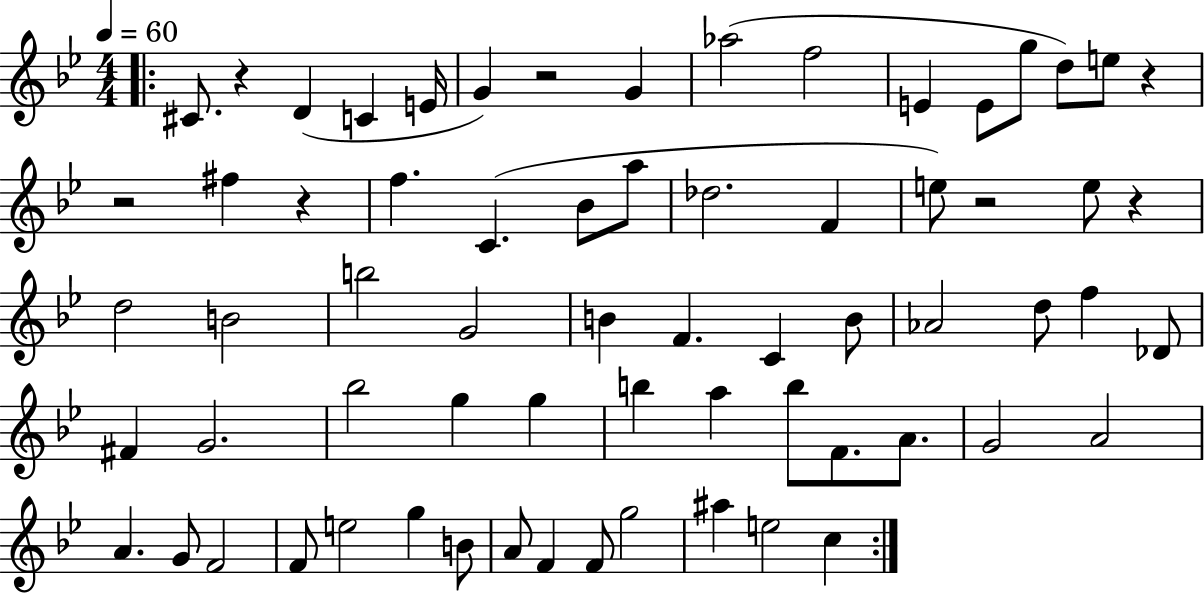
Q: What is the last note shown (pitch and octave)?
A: C5